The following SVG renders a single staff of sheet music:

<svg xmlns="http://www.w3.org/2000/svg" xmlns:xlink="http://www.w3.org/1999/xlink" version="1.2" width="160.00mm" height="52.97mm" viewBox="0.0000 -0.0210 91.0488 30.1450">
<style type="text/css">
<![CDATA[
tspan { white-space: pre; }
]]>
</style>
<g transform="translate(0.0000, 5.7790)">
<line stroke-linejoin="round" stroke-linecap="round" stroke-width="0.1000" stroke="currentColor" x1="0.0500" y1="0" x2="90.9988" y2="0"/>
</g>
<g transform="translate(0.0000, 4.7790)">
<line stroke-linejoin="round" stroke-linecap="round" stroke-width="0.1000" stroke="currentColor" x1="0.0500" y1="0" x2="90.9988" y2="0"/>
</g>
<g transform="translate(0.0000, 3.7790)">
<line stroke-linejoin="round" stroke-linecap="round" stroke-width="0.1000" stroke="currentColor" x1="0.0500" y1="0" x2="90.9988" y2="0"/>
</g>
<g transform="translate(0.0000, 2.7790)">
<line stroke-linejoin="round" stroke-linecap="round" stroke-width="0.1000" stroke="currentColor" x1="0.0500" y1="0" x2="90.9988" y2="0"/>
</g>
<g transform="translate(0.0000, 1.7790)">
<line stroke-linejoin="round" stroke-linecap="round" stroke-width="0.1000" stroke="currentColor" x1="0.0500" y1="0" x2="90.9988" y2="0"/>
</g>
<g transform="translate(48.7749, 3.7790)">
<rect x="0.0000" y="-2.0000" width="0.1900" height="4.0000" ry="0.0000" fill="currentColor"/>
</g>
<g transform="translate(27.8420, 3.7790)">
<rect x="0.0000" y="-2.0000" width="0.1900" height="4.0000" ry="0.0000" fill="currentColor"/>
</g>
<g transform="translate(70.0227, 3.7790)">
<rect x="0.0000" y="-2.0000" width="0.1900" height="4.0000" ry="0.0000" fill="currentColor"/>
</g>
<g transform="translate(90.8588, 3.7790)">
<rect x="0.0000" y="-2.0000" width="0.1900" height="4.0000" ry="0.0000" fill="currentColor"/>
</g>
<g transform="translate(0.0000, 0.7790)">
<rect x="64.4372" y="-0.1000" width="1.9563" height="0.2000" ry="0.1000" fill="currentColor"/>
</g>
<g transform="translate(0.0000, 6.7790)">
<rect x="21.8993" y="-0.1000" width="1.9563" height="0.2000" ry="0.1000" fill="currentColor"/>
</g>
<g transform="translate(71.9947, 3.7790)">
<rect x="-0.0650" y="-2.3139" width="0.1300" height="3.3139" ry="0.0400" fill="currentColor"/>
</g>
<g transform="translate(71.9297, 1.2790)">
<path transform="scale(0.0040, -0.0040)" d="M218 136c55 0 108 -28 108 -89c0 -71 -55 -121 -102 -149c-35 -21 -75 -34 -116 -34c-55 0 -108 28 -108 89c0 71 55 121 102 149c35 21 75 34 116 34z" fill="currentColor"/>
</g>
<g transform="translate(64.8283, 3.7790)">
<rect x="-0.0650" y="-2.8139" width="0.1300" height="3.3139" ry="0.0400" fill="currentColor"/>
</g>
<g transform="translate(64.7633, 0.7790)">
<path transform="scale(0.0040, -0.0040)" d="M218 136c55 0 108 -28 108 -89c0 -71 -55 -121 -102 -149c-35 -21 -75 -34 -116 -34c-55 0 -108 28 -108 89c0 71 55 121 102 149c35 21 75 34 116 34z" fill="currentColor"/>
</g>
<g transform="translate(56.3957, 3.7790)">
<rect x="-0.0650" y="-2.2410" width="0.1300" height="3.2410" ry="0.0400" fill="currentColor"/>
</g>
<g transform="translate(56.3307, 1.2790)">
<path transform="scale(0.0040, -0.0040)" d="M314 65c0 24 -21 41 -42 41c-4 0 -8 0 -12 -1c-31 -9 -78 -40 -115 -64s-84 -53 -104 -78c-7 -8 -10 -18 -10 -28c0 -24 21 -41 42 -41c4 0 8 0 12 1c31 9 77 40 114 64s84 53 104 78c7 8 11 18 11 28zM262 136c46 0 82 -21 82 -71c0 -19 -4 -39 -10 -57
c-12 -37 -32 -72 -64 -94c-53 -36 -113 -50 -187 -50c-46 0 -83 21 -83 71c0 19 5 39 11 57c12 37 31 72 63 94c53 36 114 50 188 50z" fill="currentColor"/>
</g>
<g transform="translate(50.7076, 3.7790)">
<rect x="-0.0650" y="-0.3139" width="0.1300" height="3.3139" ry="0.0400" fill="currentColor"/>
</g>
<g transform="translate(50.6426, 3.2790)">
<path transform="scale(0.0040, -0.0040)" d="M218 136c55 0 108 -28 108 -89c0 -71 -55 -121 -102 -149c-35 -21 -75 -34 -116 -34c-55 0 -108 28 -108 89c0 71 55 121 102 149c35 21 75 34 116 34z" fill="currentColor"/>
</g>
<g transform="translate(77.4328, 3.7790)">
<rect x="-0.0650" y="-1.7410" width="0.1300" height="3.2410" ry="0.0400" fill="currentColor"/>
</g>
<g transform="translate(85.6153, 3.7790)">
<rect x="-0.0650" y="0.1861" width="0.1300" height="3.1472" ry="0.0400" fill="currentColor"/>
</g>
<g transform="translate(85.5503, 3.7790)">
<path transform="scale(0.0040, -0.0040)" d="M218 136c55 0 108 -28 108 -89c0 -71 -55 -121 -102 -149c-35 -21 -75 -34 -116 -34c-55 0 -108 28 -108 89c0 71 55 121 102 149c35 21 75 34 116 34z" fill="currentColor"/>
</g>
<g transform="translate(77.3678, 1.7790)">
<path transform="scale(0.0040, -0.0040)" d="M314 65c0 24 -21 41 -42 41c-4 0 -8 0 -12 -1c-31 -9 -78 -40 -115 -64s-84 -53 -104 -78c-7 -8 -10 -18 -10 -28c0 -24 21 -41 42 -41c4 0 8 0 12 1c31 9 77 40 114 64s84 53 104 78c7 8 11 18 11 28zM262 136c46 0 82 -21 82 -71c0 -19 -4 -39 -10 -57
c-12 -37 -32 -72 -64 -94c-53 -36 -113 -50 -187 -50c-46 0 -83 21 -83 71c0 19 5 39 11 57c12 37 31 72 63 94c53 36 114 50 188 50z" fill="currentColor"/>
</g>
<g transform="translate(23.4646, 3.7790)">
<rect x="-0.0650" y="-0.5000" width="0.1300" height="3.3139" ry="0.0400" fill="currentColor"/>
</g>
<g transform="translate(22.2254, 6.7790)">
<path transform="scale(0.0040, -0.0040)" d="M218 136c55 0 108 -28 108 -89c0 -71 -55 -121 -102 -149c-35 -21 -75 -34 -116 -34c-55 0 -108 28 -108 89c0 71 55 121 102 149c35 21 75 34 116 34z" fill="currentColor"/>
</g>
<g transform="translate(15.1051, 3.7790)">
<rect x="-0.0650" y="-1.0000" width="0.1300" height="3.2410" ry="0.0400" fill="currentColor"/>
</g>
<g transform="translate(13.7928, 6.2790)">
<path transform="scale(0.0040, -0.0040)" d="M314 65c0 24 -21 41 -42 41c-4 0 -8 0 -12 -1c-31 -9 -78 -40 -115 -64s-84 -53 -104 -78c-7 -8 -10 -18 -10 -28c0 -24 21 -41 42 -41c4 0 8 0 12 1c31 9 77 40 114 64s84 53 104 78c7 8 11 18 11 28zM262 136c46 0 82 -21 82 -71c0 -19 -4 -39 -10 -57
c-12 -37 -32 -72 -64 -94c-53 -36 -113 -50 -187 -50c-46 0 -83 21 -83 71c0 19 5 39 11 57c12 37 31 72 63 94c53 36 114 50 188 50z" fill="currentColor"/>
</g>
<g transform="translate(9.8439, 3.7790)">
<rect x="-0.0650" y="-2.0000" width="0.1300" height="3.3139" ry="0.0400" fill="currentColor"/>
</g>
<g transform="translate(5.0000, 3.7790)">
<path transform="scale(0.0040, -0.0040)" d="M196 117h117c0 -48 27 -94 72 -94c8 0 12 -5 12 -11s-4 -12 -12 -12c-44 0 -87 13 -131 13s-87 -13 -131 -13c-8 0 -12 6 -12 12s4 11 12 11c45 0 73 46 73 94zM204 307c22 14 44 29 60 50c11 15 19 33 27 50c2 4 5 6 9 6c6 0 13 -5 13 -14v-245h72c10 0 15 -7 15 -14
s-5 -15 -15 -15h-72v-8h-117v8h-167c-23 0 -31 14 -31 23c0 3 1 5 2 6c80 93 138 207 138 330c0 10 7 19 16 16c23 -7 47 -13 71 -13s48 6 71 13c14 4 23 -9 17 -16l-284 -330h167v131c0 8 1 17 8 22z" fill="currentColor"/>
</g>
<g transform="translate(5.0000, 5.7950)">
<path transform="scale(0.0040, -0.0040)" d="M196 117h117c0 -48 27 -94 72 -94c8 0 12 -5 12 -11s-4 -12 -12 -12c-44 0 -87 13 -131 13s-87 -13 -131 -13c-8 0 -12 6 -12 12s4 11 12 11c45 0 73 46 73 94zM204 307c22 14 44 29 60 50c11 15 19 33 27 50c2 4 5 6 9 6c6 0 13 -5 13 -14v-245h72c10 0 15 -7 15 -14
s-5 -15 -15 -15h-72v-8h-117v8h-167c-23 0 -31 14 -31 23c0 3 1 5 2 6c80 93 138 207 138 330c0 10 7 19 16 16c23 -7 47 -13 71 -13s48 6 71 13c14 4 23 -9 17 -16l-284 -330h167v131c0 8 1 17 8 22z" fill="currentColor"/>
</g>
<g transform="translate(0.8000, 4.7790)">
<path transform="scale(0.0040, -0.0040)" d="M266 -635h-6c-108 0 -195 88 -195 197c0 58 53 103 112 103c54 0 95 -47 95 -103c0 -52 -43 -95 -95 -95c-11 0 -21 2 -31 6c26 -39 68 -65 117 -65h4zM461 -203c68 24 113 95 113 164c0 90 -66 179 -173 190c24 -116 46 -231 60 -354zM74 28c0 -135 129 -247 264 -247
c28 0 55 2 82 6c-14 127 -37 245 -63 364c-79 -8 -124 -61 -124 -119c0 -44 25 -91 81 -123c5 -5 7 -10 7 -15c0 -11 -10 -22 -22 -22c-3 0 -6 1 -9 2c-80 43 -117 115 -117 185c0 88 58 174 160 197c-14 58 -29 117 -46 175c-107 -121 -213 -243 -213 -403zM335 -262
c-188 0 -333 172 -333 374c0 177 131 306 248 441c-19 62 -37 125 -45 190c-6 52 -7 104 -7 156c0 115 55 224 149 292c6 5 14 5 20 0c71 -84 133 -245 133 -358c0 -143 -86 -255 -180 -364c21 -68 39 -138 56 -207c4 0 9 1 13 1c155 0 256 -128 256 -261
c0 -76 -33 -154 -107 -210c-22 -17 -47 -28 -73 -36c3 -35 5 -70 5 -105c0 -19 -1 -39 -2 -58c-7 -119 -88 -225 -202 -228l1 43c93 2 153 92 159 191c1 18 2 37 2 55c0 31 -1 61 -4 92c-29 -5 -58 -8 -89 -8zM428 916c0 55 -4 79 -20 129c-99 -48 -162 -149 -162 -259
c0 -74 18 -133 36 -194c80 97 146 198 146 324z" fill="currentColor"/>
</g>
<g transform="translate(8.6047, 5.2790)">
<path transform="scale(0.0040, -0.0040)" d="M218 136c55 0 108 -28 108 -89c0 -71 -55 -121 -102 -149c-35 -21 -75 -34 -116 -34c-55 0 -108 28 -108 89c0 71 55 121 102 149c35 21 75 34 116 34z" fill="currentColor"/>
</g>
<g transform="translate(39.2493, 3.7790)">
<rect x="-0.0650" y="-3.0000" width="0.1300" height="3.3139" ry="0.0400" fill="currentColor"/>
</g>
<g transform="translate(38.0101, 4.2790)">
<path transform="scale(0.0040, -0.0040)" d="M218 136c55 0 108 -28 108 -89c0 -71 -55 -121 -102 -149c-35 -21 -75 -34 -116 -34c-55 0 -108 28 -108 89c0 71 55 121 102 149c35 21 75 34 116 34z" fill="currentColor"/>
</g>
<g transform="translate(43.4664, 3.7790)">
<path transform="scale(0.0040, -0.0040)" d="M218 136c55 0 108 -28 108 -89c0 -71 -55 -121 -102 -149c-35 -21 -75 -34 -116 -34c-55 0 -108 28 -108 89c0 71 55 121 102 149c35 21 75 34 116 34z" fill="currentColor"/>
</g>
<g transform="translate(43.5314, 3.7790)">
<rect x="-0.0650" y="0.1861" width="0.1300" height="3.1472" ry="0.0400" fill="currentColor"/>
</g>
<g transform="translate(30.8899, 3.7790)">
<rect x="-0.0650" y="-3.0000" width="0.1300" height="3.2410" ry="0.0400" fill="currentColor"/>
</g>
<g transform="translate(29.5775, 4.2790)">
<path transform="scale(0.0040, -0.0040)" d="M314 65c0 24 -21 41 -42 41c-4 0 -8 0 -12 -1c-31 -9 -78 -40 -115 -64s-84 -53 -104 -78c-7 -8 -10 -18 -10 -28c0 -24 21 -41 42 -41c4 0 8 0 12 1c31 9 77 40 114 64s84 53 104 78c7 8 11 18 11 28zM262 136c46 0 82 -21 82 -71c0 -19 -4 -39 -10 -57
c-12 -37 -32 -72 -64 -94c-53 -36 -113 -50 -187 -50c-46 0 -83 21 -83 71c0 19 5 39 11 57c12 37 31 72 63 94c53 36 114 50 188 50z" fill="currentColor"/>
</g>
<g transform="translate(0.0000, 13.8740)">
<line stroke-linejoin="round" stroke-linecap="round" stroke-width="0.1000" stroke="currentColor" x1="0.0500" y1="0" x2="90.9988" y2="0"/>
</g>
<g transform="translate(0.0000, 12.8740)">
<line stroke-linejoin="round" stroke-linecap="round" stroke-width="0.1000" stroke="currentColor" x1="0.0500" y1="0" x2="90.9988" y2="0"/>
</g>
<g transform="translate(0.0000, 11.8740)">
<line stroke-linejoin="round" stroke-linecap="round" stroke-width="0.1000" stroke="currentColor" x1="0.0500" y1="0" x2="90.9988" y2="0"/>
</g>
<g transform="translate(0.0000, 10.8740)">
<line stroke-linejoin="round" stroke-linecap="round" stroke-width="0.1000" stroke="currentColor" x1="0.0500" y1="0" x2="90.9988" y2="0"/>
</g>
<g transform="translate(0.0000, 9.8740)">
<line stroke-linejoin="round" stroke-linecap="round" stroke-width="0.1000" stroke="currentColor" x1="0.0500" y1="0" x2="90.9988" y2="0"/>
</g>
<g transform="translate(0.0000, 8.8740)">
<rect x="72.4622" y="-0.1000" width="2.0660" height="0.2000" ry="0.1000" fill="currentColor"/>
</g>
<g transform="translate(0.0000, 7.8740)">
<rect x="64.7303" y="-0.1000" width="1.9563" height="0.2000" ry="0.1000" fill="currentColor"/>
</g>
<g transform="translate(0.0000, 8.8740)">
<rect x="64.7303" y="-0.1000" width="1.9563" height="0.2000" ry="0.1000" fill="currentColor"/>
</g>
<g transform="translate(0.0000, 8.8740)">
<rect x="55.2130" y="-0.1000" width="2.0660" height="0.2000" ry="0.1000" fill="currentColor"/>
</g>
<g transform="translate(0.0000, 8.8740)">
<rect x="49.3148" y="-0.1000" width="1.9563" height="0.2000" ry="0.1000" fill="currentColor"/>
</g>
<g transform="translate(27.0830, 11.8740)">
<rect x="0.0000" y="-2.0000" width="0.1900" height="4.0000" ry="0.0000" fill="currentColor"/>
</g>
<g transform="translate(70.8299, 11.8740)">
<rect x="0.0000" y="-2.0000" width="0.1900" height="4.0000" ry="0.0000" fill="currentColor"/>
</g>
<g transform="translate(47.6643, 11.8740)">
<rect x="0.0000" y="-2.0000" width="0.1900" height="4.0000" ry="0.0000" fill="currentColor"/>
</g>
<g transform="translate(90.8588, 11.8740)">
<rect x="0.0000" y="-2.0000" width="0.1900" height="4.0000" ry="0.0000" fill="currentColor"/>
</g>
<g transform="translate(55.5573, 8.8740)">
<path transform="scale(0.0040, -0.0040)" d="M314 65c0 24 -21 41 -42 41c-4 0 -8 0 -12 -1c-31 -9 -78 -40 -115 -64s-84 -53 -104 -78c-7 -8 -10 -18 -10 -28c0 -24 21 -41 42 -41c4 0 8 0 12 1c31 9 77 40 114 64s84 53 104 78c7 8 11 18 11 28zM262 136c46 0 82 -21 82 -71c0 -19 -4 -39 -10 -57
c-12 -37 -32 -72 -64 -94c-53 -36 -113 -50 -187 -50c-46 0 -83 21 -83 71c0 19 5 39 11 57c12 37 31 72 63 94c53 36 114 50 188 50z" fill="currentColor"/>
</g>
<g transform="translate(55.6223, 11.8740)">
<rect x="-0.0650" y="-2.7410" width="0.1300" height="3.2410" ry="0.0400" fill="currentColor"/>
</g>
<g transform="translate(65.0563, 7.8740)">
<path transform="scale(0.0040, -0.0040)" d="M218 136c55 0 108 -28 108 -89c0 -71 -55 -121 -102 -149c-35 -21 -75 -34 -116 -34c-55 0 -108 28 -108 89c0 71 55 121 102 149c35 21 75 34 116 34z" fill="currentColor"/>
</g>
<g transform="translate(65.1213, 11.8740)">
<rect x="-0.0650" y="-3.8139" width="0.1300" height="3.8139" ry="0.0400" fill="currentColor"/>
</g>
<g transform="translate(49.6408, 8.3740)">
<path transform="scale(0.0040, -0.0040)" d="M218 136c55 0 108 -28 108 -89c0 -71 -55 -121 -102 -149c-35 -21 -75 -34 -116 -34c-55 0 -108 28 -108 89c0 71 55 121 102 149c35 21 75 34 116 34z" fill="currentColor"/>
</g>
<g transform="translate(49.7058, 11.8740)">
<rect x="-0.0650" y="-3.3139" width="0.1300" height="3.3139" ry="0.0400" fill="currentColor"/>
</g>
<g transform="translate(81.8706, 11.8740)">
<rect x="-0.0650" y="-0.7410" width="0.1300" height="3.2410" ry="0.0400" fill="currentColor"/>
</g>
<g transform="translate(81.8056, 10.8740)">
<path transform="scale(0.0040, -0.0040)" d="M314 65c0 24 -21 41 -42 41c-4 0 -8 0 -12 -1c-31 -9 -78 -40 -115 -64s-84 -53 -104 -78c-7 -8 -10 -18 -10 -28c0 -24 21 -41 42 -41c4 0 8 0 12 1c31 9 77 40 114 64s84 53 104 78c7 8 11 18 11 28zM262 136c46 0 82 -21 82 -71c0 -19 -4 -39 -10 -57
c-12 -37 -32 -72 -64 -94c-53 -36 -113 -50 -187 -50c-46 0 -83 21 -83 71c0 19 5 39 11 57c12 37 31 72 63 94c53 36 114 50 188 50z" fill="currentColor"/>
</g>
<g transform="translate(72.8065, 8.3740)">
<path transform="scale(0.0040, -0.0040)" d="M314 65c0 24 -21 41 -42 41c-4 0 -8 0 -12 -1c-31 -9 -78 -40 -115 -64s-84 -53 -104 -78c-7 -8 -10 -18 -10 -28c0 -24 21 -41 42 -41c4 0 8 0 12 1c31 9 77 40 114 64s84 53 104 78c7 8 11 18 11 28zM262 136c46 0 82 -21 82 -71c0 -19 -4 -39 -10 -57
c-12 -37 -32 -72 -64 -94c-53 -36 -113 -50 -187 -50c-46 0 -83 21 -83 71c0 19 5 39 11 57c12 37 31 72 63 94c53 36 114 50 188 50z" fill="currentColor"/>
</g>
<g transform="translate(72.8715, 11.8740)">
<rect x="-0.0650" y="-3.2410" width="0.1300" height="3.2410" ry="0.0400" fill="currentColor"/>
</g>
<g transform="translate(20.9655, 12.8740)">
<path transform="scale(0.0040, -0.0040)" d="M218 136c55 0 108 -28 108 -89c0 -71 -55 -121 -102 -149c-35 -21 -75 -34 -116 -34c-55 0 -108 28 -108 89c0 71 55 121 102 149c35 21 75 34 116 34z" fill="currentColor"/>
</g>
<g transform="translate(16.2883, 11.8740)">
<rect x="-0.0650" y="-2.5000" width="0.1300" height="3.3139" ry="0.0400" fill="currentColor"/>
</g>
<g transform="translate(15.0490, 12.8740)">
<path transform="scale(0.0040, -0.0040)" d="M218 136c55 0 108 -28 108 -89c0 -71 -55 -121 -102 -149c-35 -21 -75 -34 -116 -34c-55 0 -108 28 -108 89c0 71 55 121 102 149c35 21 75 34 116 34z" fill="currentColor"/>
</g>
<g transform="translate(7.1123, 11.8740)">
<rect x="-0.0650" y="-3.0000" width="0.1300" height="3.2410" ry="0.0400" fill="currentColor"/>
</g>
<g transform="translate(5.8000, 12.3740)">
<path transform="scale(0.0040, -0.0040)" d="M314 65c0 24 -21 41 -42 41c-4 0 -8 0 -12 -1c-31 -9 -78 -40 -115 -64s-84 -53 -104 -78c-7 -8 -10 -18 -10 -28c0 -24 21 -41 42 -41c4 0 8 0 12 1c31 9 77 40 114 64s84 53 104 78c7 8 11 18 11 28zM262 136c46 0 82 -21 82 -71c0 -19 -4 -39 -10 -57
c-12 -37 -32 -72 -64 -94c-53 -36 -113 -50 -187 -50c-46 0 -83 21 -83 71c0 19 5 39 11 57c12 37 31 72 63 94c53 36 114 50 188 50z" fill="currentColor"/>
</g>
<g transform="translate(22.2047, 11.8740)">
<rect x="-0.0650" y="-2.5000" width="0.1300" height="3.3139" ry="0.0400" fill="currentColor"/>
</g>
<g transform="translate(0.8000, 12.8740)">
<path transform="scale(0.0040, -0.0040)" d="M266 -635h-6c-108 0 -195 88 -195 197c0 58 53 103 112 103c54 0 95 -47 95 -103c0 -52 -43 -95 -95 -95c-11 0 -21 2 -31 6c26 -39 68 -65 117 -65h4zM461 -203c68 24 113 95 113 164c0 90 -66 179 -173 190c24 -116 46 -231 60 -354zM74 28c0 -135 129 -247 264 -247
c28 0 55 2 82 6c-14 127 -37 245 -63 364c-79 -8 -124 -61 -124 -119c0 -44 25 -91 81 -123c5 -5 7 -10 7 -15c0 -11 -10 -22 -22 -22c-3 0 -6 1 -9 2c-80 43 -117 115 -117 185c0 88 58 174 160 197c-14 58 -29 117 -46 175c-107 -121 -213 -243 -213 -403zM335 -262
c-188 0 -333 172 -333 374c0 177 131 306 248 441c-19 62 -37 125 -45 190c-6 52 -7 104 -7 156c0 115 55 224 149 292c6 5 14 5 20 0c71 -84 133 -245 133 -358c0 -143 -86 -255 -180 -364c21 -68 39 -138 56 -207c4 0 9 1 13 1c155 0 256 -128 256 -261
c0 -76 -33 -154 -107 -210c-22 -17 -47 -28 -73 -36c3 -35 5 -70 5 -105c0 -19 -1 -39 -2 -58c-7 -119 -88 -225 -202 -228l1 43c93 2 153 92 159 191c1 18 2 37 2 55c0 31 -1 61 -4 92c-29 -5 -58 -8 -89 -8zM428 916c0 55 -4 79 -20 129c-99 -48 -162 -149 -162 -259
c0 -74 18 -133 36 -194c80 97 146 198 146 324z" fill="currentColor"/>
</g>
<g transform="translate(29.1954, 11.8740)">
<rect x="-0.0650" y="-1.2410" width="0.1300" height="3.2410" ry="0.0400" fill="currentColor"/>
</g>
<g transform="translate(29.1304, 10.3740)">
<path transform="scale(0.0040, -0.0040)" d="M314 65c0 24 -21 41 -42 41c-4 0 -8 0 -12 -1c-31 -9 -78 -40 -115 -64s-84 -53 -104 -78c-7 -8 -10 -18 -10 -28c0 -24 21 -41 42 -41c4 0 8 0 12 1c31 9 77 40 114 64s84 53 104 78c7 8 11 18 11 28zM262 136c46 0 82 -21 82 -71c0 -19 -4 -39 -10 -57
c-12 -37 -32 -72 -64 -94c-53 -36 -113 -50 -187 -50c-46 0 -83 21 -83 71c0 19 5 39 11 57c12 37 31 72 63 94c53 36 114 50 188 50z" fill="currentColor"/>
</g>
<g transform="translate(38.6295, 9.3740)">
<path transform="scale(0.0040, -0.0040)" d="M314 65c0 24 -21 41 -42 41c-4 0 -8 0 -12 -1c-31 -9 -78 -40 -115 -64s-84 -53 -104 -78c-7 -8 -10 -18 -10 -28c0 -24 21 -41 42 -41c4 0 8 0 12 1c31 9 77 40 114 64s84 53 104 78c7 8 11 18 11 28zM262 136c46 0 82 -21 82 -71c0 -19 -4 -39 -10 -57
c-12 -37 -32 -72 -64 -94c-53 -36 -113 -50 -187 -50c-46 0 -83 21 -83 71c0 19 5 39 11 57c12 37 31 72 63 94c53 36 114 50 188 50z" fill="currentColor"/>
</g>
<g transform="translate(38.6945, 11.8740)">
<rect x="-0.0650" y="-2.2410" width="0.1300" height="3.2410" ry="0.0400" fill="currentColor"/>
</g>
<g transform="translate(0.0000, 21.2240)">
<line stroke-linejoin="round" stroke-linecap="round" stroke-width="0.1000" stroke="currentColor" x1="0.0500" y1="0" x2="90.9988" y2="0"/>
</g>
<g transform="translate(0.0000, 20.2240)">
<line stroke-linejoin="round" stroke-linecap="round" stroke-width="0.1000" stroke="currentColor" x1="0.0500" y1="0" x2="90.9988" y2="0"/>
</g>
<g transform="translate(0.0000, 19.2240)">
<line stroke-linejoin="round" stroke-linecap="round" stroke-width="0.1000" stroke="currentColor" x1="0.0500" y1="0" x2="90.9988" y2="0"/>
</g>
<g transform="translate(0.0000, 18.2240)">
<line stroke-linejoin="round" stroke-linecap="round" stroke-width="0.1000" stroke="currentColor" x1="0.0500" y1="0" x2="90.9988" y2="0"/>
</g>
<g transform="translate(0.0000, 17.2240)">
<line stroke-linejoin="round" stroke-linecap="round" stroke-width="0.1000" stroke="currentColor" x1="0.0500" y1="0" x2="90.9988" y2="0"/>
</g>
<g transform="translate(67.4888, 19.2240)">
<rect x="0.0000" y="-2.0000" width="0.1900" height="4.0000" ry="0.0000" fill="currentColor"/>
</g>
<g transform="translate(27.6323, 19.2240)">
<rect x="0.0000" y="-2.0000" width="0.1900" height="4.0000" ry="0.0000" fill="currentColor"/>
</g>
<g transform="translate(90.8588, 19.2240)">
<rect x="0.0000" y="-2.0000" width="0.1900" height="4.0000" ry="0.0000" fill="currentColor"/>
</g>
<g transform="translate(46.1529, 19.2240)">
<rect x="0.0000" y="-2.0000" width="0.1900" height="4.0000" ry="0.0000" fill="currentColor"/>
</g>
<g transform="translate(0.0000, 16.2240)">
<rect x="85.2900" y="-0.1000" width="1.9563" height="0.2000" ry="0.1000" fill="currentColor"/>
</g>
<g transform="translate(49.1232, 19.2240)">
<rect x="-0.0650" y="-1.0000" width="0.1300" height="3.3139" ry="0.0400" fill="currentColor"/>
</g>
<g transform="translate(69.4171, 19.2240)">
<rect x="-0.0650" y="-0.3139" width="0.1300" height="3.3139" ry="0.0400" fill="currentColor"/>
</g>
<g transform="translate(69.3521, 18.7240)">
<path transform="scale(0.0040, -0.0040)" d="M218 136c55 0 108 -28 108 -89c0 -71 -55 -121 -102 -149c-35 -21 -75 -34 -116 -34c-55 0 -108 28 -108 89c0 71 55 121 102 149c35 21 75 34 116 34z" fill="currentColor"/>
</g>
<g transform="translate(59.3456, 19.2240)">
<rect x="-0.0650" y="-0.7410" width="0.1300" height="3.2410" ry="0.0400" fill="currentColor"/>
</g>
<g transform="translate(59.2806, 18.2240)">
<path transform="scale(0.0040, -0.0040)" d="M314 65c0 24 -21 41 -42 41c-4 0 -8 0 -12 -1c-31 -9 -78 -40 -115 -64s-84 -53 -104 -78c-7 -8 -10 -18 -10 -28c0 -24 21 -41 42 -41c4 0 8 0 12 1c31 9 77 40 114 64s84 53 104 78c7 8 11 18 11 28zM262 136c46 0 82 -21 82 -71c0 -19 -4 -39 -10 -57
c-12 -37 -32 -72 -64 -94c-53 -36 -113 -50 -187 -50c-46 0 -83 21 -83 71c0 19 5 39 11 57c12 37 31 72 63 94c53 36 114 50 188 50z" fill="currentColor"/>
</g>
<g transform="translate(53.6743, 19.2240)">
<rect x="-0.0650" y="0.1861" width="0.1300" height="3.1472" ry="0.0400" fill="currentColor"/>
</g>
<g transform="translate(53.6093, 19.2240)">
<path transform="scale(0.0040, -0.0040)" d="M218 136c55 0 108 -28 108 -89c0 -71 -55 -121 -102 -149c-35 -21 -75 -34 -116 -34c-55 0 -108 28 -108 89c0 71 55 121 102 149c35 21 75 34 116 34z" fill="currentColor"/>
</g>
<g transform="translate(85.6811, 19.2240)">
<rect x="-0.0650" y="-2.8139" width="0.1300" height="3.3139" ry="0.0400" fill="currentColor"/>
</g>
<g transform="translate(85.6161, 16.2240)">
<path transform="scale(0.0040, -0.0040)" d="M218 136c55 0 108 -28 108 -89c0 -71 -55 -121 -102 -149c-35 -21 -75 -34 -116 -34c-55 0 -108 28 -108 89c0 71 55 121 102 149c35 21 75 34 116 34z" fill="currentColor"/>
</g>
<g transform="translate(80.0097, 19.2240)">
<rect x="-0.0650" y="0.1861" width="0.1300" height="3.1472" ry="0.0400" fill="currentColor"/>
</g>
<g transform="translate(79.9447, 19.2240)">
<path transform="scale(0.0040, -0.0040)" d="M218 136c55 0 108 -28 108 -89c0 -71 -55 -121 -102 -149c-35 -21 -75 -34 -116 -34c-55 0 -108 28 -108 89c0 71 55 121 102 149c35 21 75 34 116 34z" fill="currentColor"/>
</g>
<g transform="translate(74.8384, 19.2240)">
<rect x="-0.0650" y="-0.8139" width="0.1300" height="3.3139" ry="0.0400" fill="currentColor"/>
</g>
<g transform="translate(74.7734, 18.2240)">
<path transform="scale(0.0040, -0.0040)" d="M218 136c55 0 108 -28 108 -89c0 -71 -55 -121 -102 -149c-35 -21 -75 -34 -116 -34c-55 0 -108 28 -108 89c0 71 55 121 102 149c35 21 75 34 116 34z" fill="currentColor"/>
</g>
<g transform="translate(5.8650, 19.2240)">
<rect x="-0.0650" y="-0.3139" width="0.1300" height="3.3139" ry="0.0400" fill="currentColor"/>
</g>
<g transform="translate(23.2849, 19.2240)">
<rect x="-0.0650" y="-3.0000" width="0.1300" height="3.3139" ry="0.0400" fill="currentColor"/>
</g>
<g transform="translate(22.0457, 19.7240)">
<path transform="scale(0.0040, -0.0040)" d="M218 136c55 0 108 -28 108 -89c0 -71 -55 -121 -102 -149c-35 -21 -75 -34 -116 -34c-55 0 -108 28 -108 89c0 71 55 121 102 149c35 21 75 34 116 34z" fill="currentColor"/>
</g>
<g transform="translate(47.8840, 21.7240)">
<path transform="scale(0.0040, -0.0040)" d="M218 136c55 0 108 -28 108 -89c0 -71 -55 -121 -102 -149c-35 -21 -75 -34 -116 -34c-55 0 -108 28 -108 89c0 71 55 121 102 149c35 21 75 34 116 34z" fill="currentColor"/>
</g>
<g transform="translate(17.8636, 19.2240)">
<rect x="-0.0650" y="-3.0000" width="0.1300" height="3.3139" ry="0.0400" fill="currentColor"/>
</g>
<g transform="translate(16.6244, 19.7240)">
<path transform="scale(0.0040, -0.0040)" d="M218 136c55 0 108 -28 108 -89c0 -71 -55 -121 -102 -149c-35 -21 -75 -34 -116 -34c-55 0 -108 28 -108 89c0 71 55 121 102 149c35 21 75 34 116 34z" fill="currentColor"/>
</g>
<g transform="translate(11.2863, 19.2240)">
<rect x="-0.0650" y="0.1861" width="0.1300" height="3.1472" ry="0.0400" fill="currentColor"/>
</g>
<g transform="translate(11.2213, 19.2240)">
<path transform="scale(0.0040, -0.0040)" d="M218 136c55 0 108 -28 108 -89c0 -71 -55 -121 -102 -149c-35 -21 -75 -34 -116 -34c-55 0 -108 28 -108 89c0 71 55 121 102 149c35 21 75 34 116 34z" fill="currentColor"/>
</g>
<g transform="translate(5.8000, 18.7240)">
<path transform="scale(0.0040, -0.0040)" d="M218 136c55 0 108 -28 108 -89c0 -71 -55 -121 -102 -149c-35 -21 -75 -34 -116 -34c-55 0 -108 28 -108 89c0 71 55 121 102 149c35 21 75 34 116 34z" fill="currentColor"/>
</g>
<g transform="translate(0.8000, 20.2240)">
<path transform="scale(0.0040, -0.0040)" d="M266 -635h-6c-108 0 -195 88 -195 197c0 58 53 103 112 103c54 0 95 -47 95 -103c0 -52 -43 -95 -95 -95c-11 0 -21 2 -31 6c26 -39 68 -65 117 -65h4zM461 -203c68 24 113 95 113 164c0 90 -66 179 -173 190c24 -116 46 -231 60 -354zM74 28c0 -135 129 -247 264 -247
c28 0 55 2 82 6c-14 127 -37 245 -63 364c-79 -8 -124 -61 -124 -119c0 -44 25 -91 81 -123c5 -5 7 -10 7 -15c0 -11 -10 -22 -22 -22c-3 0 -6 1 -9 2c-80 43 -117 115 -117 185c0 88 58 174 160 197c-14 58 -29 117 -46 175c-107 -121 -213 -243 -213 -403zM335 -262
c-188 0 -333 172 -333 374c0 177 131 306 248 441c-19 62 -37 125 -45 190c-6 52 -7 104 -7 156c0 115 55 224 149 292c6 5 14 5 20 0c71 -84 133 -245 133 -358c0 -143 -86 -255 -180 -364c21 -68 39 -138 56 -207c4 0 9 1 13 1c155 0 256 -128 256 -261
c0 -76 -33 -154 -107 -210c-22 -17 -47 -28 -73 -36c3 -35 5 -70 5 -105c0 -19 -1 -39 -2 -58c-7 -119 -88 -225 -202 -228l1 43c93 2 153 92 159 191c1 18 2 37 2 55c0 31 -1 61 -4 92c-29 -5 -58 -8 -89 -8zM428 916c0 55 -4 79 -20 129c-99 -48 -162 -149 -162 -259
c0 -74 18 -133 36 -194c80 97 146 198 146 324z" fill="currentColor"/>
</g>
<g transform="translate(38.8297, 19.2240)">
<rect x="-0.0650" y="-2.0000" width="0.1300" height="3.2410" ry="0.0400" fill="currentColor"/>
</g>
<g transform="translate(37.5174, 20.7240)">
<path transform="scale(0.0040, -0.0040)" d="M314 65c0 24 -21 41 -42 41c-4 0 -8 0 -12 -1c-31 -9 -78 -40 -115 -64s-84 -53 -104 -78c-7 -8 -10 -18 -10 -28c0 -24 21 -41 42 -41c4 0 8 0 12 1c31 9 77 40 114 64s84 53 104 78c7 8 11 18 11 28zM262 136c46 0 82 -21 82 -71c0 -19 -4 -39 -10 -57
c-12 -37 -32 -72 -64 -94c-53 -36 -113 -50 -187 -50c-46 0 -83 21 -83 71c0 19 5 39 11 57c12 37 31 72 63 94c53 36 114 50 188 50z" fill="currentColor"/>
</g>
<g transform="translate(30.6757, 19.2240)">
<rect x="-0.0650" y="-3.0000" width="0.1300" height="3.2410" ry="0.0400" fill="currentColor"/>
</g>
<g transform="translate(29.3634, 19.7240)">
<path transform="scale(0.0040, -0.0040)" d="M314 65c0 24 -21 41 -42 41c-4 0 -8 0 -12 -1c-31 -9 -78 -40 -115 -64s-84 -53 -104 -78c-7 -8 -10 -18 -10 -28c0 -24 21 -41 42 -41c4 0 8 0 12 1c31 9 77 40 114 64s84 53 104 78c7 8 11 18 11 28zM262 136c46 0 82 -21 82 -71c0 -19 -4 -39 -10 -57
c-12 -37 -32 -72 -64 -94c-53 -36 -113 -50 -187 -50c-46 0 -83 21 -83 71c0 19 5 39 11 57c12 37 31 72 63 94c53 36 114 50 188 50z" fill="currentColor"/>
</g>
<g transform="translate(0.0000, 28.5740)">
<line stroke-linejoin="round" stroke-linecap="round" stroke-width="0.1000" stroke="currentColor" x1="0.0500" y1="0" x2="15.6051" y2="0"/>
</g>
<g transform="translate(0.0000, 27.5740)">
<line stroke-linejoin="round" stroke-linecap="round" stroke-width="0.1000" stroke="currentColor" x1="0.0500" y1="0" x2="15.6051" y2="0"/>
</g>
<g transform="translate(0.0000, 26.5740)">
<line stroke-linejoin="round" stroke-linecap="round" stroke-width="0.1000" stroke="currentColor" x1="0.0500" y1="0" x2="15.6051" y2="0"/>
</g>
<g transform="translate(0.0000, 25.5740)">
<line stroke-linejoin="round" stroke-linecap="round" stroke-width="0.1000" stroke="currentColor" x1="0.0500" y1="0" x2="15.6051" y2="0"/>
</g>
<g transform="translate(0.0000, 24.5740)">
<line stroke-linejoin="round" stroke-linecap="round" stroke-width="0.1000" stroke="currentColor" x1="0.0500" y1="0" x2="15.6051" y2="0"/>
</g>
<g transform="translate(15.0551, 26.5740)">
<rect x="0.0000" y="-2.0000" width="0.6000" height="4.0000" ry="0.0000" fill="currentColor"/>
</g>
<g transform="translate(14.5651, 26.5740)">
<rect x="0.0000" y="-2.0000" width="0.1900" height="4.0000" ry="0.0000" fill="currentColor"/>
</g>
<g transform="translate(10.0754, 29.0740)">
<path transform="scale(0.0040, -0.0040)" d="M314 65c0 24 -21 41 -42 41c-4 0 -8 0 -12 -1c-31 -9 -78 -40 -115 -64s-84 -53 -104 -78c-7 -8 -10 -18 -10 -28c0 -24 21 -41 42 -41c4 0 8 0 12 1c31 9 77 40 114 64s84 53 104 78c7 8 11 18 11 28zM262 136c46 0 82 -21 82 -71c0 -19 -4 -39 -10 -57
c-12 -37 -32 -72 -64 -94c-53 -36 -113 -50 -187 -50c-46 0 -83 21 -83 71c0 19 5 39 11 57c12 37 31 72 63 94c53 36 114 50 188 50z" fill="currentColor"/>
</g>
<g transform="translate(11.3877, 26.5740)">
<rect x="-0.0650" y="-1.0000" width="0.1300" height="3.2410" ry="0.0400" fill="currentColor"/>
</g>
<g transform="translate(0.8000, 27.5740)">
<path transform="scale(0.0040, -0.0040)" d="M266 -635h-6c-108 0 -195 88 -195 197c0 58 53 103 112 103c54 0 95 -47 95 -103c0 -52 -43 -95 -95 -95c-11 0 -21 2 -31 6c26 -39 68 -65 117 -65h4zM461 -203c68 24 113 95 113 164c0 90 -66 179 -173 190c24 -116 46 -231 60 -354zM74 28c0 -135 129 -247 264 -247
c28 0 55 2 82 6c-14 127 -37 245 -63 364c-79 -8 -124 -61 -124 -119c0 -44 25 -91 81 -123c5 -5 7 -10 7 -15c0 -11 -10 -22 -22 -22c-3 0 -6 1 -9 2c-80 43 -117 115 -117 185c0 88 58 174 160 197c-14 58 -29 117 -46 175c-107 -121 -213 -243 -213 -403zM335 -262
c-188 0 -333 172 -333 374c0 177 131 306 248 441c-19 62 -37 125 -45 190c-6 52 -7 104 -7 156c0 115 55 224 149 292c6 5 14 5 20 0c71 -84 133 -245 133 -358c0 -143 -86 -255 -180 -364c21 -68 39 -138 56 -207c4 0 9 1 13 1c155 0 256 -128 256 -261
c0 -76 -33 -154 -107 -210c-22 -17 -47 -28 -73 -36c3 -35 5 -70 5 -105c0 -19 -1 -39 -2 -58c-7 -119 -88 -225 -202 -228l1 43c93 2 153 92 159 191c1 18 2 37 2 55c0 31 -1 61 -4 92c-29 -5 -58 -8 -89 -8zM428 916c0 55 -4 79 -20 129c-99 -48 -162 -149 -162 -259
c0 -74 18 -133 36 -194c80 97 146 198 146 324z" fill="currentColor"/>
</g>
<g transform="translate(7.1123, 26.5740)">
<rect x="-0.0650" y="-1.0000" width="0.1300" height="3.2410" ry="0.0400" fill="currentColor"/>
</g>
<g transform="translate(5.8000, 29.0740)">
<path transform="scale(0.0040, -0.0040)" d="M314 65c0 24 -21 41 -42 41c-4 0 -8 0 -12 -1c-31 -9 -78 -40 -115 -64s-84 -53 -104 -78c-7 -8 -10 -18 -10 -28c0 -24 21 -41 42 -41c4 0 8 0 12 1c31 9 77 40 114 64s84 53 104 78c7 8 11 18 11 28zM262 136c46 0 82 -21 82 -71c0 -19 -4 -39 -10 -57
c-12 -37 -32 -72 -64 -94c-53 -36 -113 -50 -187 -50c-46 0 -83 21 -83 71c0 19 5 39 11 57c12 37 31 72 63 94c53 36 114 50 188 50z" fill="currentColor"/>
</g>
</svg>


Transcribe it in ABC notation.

X:1
T:
M:4/4
L:1/8
K:C
F2 D4 C2 | A4 A2 B2 | c2 g4 a2 | g2 f4 B2 |
A4 G2 G2 | e4 g4 | b2 a4 c'2 | b4 d4 |
c2 B2 A2 A2 | A4 F4 | D2 B2 d4 | c2 d2 B2 a2 |
D4 D4 |]